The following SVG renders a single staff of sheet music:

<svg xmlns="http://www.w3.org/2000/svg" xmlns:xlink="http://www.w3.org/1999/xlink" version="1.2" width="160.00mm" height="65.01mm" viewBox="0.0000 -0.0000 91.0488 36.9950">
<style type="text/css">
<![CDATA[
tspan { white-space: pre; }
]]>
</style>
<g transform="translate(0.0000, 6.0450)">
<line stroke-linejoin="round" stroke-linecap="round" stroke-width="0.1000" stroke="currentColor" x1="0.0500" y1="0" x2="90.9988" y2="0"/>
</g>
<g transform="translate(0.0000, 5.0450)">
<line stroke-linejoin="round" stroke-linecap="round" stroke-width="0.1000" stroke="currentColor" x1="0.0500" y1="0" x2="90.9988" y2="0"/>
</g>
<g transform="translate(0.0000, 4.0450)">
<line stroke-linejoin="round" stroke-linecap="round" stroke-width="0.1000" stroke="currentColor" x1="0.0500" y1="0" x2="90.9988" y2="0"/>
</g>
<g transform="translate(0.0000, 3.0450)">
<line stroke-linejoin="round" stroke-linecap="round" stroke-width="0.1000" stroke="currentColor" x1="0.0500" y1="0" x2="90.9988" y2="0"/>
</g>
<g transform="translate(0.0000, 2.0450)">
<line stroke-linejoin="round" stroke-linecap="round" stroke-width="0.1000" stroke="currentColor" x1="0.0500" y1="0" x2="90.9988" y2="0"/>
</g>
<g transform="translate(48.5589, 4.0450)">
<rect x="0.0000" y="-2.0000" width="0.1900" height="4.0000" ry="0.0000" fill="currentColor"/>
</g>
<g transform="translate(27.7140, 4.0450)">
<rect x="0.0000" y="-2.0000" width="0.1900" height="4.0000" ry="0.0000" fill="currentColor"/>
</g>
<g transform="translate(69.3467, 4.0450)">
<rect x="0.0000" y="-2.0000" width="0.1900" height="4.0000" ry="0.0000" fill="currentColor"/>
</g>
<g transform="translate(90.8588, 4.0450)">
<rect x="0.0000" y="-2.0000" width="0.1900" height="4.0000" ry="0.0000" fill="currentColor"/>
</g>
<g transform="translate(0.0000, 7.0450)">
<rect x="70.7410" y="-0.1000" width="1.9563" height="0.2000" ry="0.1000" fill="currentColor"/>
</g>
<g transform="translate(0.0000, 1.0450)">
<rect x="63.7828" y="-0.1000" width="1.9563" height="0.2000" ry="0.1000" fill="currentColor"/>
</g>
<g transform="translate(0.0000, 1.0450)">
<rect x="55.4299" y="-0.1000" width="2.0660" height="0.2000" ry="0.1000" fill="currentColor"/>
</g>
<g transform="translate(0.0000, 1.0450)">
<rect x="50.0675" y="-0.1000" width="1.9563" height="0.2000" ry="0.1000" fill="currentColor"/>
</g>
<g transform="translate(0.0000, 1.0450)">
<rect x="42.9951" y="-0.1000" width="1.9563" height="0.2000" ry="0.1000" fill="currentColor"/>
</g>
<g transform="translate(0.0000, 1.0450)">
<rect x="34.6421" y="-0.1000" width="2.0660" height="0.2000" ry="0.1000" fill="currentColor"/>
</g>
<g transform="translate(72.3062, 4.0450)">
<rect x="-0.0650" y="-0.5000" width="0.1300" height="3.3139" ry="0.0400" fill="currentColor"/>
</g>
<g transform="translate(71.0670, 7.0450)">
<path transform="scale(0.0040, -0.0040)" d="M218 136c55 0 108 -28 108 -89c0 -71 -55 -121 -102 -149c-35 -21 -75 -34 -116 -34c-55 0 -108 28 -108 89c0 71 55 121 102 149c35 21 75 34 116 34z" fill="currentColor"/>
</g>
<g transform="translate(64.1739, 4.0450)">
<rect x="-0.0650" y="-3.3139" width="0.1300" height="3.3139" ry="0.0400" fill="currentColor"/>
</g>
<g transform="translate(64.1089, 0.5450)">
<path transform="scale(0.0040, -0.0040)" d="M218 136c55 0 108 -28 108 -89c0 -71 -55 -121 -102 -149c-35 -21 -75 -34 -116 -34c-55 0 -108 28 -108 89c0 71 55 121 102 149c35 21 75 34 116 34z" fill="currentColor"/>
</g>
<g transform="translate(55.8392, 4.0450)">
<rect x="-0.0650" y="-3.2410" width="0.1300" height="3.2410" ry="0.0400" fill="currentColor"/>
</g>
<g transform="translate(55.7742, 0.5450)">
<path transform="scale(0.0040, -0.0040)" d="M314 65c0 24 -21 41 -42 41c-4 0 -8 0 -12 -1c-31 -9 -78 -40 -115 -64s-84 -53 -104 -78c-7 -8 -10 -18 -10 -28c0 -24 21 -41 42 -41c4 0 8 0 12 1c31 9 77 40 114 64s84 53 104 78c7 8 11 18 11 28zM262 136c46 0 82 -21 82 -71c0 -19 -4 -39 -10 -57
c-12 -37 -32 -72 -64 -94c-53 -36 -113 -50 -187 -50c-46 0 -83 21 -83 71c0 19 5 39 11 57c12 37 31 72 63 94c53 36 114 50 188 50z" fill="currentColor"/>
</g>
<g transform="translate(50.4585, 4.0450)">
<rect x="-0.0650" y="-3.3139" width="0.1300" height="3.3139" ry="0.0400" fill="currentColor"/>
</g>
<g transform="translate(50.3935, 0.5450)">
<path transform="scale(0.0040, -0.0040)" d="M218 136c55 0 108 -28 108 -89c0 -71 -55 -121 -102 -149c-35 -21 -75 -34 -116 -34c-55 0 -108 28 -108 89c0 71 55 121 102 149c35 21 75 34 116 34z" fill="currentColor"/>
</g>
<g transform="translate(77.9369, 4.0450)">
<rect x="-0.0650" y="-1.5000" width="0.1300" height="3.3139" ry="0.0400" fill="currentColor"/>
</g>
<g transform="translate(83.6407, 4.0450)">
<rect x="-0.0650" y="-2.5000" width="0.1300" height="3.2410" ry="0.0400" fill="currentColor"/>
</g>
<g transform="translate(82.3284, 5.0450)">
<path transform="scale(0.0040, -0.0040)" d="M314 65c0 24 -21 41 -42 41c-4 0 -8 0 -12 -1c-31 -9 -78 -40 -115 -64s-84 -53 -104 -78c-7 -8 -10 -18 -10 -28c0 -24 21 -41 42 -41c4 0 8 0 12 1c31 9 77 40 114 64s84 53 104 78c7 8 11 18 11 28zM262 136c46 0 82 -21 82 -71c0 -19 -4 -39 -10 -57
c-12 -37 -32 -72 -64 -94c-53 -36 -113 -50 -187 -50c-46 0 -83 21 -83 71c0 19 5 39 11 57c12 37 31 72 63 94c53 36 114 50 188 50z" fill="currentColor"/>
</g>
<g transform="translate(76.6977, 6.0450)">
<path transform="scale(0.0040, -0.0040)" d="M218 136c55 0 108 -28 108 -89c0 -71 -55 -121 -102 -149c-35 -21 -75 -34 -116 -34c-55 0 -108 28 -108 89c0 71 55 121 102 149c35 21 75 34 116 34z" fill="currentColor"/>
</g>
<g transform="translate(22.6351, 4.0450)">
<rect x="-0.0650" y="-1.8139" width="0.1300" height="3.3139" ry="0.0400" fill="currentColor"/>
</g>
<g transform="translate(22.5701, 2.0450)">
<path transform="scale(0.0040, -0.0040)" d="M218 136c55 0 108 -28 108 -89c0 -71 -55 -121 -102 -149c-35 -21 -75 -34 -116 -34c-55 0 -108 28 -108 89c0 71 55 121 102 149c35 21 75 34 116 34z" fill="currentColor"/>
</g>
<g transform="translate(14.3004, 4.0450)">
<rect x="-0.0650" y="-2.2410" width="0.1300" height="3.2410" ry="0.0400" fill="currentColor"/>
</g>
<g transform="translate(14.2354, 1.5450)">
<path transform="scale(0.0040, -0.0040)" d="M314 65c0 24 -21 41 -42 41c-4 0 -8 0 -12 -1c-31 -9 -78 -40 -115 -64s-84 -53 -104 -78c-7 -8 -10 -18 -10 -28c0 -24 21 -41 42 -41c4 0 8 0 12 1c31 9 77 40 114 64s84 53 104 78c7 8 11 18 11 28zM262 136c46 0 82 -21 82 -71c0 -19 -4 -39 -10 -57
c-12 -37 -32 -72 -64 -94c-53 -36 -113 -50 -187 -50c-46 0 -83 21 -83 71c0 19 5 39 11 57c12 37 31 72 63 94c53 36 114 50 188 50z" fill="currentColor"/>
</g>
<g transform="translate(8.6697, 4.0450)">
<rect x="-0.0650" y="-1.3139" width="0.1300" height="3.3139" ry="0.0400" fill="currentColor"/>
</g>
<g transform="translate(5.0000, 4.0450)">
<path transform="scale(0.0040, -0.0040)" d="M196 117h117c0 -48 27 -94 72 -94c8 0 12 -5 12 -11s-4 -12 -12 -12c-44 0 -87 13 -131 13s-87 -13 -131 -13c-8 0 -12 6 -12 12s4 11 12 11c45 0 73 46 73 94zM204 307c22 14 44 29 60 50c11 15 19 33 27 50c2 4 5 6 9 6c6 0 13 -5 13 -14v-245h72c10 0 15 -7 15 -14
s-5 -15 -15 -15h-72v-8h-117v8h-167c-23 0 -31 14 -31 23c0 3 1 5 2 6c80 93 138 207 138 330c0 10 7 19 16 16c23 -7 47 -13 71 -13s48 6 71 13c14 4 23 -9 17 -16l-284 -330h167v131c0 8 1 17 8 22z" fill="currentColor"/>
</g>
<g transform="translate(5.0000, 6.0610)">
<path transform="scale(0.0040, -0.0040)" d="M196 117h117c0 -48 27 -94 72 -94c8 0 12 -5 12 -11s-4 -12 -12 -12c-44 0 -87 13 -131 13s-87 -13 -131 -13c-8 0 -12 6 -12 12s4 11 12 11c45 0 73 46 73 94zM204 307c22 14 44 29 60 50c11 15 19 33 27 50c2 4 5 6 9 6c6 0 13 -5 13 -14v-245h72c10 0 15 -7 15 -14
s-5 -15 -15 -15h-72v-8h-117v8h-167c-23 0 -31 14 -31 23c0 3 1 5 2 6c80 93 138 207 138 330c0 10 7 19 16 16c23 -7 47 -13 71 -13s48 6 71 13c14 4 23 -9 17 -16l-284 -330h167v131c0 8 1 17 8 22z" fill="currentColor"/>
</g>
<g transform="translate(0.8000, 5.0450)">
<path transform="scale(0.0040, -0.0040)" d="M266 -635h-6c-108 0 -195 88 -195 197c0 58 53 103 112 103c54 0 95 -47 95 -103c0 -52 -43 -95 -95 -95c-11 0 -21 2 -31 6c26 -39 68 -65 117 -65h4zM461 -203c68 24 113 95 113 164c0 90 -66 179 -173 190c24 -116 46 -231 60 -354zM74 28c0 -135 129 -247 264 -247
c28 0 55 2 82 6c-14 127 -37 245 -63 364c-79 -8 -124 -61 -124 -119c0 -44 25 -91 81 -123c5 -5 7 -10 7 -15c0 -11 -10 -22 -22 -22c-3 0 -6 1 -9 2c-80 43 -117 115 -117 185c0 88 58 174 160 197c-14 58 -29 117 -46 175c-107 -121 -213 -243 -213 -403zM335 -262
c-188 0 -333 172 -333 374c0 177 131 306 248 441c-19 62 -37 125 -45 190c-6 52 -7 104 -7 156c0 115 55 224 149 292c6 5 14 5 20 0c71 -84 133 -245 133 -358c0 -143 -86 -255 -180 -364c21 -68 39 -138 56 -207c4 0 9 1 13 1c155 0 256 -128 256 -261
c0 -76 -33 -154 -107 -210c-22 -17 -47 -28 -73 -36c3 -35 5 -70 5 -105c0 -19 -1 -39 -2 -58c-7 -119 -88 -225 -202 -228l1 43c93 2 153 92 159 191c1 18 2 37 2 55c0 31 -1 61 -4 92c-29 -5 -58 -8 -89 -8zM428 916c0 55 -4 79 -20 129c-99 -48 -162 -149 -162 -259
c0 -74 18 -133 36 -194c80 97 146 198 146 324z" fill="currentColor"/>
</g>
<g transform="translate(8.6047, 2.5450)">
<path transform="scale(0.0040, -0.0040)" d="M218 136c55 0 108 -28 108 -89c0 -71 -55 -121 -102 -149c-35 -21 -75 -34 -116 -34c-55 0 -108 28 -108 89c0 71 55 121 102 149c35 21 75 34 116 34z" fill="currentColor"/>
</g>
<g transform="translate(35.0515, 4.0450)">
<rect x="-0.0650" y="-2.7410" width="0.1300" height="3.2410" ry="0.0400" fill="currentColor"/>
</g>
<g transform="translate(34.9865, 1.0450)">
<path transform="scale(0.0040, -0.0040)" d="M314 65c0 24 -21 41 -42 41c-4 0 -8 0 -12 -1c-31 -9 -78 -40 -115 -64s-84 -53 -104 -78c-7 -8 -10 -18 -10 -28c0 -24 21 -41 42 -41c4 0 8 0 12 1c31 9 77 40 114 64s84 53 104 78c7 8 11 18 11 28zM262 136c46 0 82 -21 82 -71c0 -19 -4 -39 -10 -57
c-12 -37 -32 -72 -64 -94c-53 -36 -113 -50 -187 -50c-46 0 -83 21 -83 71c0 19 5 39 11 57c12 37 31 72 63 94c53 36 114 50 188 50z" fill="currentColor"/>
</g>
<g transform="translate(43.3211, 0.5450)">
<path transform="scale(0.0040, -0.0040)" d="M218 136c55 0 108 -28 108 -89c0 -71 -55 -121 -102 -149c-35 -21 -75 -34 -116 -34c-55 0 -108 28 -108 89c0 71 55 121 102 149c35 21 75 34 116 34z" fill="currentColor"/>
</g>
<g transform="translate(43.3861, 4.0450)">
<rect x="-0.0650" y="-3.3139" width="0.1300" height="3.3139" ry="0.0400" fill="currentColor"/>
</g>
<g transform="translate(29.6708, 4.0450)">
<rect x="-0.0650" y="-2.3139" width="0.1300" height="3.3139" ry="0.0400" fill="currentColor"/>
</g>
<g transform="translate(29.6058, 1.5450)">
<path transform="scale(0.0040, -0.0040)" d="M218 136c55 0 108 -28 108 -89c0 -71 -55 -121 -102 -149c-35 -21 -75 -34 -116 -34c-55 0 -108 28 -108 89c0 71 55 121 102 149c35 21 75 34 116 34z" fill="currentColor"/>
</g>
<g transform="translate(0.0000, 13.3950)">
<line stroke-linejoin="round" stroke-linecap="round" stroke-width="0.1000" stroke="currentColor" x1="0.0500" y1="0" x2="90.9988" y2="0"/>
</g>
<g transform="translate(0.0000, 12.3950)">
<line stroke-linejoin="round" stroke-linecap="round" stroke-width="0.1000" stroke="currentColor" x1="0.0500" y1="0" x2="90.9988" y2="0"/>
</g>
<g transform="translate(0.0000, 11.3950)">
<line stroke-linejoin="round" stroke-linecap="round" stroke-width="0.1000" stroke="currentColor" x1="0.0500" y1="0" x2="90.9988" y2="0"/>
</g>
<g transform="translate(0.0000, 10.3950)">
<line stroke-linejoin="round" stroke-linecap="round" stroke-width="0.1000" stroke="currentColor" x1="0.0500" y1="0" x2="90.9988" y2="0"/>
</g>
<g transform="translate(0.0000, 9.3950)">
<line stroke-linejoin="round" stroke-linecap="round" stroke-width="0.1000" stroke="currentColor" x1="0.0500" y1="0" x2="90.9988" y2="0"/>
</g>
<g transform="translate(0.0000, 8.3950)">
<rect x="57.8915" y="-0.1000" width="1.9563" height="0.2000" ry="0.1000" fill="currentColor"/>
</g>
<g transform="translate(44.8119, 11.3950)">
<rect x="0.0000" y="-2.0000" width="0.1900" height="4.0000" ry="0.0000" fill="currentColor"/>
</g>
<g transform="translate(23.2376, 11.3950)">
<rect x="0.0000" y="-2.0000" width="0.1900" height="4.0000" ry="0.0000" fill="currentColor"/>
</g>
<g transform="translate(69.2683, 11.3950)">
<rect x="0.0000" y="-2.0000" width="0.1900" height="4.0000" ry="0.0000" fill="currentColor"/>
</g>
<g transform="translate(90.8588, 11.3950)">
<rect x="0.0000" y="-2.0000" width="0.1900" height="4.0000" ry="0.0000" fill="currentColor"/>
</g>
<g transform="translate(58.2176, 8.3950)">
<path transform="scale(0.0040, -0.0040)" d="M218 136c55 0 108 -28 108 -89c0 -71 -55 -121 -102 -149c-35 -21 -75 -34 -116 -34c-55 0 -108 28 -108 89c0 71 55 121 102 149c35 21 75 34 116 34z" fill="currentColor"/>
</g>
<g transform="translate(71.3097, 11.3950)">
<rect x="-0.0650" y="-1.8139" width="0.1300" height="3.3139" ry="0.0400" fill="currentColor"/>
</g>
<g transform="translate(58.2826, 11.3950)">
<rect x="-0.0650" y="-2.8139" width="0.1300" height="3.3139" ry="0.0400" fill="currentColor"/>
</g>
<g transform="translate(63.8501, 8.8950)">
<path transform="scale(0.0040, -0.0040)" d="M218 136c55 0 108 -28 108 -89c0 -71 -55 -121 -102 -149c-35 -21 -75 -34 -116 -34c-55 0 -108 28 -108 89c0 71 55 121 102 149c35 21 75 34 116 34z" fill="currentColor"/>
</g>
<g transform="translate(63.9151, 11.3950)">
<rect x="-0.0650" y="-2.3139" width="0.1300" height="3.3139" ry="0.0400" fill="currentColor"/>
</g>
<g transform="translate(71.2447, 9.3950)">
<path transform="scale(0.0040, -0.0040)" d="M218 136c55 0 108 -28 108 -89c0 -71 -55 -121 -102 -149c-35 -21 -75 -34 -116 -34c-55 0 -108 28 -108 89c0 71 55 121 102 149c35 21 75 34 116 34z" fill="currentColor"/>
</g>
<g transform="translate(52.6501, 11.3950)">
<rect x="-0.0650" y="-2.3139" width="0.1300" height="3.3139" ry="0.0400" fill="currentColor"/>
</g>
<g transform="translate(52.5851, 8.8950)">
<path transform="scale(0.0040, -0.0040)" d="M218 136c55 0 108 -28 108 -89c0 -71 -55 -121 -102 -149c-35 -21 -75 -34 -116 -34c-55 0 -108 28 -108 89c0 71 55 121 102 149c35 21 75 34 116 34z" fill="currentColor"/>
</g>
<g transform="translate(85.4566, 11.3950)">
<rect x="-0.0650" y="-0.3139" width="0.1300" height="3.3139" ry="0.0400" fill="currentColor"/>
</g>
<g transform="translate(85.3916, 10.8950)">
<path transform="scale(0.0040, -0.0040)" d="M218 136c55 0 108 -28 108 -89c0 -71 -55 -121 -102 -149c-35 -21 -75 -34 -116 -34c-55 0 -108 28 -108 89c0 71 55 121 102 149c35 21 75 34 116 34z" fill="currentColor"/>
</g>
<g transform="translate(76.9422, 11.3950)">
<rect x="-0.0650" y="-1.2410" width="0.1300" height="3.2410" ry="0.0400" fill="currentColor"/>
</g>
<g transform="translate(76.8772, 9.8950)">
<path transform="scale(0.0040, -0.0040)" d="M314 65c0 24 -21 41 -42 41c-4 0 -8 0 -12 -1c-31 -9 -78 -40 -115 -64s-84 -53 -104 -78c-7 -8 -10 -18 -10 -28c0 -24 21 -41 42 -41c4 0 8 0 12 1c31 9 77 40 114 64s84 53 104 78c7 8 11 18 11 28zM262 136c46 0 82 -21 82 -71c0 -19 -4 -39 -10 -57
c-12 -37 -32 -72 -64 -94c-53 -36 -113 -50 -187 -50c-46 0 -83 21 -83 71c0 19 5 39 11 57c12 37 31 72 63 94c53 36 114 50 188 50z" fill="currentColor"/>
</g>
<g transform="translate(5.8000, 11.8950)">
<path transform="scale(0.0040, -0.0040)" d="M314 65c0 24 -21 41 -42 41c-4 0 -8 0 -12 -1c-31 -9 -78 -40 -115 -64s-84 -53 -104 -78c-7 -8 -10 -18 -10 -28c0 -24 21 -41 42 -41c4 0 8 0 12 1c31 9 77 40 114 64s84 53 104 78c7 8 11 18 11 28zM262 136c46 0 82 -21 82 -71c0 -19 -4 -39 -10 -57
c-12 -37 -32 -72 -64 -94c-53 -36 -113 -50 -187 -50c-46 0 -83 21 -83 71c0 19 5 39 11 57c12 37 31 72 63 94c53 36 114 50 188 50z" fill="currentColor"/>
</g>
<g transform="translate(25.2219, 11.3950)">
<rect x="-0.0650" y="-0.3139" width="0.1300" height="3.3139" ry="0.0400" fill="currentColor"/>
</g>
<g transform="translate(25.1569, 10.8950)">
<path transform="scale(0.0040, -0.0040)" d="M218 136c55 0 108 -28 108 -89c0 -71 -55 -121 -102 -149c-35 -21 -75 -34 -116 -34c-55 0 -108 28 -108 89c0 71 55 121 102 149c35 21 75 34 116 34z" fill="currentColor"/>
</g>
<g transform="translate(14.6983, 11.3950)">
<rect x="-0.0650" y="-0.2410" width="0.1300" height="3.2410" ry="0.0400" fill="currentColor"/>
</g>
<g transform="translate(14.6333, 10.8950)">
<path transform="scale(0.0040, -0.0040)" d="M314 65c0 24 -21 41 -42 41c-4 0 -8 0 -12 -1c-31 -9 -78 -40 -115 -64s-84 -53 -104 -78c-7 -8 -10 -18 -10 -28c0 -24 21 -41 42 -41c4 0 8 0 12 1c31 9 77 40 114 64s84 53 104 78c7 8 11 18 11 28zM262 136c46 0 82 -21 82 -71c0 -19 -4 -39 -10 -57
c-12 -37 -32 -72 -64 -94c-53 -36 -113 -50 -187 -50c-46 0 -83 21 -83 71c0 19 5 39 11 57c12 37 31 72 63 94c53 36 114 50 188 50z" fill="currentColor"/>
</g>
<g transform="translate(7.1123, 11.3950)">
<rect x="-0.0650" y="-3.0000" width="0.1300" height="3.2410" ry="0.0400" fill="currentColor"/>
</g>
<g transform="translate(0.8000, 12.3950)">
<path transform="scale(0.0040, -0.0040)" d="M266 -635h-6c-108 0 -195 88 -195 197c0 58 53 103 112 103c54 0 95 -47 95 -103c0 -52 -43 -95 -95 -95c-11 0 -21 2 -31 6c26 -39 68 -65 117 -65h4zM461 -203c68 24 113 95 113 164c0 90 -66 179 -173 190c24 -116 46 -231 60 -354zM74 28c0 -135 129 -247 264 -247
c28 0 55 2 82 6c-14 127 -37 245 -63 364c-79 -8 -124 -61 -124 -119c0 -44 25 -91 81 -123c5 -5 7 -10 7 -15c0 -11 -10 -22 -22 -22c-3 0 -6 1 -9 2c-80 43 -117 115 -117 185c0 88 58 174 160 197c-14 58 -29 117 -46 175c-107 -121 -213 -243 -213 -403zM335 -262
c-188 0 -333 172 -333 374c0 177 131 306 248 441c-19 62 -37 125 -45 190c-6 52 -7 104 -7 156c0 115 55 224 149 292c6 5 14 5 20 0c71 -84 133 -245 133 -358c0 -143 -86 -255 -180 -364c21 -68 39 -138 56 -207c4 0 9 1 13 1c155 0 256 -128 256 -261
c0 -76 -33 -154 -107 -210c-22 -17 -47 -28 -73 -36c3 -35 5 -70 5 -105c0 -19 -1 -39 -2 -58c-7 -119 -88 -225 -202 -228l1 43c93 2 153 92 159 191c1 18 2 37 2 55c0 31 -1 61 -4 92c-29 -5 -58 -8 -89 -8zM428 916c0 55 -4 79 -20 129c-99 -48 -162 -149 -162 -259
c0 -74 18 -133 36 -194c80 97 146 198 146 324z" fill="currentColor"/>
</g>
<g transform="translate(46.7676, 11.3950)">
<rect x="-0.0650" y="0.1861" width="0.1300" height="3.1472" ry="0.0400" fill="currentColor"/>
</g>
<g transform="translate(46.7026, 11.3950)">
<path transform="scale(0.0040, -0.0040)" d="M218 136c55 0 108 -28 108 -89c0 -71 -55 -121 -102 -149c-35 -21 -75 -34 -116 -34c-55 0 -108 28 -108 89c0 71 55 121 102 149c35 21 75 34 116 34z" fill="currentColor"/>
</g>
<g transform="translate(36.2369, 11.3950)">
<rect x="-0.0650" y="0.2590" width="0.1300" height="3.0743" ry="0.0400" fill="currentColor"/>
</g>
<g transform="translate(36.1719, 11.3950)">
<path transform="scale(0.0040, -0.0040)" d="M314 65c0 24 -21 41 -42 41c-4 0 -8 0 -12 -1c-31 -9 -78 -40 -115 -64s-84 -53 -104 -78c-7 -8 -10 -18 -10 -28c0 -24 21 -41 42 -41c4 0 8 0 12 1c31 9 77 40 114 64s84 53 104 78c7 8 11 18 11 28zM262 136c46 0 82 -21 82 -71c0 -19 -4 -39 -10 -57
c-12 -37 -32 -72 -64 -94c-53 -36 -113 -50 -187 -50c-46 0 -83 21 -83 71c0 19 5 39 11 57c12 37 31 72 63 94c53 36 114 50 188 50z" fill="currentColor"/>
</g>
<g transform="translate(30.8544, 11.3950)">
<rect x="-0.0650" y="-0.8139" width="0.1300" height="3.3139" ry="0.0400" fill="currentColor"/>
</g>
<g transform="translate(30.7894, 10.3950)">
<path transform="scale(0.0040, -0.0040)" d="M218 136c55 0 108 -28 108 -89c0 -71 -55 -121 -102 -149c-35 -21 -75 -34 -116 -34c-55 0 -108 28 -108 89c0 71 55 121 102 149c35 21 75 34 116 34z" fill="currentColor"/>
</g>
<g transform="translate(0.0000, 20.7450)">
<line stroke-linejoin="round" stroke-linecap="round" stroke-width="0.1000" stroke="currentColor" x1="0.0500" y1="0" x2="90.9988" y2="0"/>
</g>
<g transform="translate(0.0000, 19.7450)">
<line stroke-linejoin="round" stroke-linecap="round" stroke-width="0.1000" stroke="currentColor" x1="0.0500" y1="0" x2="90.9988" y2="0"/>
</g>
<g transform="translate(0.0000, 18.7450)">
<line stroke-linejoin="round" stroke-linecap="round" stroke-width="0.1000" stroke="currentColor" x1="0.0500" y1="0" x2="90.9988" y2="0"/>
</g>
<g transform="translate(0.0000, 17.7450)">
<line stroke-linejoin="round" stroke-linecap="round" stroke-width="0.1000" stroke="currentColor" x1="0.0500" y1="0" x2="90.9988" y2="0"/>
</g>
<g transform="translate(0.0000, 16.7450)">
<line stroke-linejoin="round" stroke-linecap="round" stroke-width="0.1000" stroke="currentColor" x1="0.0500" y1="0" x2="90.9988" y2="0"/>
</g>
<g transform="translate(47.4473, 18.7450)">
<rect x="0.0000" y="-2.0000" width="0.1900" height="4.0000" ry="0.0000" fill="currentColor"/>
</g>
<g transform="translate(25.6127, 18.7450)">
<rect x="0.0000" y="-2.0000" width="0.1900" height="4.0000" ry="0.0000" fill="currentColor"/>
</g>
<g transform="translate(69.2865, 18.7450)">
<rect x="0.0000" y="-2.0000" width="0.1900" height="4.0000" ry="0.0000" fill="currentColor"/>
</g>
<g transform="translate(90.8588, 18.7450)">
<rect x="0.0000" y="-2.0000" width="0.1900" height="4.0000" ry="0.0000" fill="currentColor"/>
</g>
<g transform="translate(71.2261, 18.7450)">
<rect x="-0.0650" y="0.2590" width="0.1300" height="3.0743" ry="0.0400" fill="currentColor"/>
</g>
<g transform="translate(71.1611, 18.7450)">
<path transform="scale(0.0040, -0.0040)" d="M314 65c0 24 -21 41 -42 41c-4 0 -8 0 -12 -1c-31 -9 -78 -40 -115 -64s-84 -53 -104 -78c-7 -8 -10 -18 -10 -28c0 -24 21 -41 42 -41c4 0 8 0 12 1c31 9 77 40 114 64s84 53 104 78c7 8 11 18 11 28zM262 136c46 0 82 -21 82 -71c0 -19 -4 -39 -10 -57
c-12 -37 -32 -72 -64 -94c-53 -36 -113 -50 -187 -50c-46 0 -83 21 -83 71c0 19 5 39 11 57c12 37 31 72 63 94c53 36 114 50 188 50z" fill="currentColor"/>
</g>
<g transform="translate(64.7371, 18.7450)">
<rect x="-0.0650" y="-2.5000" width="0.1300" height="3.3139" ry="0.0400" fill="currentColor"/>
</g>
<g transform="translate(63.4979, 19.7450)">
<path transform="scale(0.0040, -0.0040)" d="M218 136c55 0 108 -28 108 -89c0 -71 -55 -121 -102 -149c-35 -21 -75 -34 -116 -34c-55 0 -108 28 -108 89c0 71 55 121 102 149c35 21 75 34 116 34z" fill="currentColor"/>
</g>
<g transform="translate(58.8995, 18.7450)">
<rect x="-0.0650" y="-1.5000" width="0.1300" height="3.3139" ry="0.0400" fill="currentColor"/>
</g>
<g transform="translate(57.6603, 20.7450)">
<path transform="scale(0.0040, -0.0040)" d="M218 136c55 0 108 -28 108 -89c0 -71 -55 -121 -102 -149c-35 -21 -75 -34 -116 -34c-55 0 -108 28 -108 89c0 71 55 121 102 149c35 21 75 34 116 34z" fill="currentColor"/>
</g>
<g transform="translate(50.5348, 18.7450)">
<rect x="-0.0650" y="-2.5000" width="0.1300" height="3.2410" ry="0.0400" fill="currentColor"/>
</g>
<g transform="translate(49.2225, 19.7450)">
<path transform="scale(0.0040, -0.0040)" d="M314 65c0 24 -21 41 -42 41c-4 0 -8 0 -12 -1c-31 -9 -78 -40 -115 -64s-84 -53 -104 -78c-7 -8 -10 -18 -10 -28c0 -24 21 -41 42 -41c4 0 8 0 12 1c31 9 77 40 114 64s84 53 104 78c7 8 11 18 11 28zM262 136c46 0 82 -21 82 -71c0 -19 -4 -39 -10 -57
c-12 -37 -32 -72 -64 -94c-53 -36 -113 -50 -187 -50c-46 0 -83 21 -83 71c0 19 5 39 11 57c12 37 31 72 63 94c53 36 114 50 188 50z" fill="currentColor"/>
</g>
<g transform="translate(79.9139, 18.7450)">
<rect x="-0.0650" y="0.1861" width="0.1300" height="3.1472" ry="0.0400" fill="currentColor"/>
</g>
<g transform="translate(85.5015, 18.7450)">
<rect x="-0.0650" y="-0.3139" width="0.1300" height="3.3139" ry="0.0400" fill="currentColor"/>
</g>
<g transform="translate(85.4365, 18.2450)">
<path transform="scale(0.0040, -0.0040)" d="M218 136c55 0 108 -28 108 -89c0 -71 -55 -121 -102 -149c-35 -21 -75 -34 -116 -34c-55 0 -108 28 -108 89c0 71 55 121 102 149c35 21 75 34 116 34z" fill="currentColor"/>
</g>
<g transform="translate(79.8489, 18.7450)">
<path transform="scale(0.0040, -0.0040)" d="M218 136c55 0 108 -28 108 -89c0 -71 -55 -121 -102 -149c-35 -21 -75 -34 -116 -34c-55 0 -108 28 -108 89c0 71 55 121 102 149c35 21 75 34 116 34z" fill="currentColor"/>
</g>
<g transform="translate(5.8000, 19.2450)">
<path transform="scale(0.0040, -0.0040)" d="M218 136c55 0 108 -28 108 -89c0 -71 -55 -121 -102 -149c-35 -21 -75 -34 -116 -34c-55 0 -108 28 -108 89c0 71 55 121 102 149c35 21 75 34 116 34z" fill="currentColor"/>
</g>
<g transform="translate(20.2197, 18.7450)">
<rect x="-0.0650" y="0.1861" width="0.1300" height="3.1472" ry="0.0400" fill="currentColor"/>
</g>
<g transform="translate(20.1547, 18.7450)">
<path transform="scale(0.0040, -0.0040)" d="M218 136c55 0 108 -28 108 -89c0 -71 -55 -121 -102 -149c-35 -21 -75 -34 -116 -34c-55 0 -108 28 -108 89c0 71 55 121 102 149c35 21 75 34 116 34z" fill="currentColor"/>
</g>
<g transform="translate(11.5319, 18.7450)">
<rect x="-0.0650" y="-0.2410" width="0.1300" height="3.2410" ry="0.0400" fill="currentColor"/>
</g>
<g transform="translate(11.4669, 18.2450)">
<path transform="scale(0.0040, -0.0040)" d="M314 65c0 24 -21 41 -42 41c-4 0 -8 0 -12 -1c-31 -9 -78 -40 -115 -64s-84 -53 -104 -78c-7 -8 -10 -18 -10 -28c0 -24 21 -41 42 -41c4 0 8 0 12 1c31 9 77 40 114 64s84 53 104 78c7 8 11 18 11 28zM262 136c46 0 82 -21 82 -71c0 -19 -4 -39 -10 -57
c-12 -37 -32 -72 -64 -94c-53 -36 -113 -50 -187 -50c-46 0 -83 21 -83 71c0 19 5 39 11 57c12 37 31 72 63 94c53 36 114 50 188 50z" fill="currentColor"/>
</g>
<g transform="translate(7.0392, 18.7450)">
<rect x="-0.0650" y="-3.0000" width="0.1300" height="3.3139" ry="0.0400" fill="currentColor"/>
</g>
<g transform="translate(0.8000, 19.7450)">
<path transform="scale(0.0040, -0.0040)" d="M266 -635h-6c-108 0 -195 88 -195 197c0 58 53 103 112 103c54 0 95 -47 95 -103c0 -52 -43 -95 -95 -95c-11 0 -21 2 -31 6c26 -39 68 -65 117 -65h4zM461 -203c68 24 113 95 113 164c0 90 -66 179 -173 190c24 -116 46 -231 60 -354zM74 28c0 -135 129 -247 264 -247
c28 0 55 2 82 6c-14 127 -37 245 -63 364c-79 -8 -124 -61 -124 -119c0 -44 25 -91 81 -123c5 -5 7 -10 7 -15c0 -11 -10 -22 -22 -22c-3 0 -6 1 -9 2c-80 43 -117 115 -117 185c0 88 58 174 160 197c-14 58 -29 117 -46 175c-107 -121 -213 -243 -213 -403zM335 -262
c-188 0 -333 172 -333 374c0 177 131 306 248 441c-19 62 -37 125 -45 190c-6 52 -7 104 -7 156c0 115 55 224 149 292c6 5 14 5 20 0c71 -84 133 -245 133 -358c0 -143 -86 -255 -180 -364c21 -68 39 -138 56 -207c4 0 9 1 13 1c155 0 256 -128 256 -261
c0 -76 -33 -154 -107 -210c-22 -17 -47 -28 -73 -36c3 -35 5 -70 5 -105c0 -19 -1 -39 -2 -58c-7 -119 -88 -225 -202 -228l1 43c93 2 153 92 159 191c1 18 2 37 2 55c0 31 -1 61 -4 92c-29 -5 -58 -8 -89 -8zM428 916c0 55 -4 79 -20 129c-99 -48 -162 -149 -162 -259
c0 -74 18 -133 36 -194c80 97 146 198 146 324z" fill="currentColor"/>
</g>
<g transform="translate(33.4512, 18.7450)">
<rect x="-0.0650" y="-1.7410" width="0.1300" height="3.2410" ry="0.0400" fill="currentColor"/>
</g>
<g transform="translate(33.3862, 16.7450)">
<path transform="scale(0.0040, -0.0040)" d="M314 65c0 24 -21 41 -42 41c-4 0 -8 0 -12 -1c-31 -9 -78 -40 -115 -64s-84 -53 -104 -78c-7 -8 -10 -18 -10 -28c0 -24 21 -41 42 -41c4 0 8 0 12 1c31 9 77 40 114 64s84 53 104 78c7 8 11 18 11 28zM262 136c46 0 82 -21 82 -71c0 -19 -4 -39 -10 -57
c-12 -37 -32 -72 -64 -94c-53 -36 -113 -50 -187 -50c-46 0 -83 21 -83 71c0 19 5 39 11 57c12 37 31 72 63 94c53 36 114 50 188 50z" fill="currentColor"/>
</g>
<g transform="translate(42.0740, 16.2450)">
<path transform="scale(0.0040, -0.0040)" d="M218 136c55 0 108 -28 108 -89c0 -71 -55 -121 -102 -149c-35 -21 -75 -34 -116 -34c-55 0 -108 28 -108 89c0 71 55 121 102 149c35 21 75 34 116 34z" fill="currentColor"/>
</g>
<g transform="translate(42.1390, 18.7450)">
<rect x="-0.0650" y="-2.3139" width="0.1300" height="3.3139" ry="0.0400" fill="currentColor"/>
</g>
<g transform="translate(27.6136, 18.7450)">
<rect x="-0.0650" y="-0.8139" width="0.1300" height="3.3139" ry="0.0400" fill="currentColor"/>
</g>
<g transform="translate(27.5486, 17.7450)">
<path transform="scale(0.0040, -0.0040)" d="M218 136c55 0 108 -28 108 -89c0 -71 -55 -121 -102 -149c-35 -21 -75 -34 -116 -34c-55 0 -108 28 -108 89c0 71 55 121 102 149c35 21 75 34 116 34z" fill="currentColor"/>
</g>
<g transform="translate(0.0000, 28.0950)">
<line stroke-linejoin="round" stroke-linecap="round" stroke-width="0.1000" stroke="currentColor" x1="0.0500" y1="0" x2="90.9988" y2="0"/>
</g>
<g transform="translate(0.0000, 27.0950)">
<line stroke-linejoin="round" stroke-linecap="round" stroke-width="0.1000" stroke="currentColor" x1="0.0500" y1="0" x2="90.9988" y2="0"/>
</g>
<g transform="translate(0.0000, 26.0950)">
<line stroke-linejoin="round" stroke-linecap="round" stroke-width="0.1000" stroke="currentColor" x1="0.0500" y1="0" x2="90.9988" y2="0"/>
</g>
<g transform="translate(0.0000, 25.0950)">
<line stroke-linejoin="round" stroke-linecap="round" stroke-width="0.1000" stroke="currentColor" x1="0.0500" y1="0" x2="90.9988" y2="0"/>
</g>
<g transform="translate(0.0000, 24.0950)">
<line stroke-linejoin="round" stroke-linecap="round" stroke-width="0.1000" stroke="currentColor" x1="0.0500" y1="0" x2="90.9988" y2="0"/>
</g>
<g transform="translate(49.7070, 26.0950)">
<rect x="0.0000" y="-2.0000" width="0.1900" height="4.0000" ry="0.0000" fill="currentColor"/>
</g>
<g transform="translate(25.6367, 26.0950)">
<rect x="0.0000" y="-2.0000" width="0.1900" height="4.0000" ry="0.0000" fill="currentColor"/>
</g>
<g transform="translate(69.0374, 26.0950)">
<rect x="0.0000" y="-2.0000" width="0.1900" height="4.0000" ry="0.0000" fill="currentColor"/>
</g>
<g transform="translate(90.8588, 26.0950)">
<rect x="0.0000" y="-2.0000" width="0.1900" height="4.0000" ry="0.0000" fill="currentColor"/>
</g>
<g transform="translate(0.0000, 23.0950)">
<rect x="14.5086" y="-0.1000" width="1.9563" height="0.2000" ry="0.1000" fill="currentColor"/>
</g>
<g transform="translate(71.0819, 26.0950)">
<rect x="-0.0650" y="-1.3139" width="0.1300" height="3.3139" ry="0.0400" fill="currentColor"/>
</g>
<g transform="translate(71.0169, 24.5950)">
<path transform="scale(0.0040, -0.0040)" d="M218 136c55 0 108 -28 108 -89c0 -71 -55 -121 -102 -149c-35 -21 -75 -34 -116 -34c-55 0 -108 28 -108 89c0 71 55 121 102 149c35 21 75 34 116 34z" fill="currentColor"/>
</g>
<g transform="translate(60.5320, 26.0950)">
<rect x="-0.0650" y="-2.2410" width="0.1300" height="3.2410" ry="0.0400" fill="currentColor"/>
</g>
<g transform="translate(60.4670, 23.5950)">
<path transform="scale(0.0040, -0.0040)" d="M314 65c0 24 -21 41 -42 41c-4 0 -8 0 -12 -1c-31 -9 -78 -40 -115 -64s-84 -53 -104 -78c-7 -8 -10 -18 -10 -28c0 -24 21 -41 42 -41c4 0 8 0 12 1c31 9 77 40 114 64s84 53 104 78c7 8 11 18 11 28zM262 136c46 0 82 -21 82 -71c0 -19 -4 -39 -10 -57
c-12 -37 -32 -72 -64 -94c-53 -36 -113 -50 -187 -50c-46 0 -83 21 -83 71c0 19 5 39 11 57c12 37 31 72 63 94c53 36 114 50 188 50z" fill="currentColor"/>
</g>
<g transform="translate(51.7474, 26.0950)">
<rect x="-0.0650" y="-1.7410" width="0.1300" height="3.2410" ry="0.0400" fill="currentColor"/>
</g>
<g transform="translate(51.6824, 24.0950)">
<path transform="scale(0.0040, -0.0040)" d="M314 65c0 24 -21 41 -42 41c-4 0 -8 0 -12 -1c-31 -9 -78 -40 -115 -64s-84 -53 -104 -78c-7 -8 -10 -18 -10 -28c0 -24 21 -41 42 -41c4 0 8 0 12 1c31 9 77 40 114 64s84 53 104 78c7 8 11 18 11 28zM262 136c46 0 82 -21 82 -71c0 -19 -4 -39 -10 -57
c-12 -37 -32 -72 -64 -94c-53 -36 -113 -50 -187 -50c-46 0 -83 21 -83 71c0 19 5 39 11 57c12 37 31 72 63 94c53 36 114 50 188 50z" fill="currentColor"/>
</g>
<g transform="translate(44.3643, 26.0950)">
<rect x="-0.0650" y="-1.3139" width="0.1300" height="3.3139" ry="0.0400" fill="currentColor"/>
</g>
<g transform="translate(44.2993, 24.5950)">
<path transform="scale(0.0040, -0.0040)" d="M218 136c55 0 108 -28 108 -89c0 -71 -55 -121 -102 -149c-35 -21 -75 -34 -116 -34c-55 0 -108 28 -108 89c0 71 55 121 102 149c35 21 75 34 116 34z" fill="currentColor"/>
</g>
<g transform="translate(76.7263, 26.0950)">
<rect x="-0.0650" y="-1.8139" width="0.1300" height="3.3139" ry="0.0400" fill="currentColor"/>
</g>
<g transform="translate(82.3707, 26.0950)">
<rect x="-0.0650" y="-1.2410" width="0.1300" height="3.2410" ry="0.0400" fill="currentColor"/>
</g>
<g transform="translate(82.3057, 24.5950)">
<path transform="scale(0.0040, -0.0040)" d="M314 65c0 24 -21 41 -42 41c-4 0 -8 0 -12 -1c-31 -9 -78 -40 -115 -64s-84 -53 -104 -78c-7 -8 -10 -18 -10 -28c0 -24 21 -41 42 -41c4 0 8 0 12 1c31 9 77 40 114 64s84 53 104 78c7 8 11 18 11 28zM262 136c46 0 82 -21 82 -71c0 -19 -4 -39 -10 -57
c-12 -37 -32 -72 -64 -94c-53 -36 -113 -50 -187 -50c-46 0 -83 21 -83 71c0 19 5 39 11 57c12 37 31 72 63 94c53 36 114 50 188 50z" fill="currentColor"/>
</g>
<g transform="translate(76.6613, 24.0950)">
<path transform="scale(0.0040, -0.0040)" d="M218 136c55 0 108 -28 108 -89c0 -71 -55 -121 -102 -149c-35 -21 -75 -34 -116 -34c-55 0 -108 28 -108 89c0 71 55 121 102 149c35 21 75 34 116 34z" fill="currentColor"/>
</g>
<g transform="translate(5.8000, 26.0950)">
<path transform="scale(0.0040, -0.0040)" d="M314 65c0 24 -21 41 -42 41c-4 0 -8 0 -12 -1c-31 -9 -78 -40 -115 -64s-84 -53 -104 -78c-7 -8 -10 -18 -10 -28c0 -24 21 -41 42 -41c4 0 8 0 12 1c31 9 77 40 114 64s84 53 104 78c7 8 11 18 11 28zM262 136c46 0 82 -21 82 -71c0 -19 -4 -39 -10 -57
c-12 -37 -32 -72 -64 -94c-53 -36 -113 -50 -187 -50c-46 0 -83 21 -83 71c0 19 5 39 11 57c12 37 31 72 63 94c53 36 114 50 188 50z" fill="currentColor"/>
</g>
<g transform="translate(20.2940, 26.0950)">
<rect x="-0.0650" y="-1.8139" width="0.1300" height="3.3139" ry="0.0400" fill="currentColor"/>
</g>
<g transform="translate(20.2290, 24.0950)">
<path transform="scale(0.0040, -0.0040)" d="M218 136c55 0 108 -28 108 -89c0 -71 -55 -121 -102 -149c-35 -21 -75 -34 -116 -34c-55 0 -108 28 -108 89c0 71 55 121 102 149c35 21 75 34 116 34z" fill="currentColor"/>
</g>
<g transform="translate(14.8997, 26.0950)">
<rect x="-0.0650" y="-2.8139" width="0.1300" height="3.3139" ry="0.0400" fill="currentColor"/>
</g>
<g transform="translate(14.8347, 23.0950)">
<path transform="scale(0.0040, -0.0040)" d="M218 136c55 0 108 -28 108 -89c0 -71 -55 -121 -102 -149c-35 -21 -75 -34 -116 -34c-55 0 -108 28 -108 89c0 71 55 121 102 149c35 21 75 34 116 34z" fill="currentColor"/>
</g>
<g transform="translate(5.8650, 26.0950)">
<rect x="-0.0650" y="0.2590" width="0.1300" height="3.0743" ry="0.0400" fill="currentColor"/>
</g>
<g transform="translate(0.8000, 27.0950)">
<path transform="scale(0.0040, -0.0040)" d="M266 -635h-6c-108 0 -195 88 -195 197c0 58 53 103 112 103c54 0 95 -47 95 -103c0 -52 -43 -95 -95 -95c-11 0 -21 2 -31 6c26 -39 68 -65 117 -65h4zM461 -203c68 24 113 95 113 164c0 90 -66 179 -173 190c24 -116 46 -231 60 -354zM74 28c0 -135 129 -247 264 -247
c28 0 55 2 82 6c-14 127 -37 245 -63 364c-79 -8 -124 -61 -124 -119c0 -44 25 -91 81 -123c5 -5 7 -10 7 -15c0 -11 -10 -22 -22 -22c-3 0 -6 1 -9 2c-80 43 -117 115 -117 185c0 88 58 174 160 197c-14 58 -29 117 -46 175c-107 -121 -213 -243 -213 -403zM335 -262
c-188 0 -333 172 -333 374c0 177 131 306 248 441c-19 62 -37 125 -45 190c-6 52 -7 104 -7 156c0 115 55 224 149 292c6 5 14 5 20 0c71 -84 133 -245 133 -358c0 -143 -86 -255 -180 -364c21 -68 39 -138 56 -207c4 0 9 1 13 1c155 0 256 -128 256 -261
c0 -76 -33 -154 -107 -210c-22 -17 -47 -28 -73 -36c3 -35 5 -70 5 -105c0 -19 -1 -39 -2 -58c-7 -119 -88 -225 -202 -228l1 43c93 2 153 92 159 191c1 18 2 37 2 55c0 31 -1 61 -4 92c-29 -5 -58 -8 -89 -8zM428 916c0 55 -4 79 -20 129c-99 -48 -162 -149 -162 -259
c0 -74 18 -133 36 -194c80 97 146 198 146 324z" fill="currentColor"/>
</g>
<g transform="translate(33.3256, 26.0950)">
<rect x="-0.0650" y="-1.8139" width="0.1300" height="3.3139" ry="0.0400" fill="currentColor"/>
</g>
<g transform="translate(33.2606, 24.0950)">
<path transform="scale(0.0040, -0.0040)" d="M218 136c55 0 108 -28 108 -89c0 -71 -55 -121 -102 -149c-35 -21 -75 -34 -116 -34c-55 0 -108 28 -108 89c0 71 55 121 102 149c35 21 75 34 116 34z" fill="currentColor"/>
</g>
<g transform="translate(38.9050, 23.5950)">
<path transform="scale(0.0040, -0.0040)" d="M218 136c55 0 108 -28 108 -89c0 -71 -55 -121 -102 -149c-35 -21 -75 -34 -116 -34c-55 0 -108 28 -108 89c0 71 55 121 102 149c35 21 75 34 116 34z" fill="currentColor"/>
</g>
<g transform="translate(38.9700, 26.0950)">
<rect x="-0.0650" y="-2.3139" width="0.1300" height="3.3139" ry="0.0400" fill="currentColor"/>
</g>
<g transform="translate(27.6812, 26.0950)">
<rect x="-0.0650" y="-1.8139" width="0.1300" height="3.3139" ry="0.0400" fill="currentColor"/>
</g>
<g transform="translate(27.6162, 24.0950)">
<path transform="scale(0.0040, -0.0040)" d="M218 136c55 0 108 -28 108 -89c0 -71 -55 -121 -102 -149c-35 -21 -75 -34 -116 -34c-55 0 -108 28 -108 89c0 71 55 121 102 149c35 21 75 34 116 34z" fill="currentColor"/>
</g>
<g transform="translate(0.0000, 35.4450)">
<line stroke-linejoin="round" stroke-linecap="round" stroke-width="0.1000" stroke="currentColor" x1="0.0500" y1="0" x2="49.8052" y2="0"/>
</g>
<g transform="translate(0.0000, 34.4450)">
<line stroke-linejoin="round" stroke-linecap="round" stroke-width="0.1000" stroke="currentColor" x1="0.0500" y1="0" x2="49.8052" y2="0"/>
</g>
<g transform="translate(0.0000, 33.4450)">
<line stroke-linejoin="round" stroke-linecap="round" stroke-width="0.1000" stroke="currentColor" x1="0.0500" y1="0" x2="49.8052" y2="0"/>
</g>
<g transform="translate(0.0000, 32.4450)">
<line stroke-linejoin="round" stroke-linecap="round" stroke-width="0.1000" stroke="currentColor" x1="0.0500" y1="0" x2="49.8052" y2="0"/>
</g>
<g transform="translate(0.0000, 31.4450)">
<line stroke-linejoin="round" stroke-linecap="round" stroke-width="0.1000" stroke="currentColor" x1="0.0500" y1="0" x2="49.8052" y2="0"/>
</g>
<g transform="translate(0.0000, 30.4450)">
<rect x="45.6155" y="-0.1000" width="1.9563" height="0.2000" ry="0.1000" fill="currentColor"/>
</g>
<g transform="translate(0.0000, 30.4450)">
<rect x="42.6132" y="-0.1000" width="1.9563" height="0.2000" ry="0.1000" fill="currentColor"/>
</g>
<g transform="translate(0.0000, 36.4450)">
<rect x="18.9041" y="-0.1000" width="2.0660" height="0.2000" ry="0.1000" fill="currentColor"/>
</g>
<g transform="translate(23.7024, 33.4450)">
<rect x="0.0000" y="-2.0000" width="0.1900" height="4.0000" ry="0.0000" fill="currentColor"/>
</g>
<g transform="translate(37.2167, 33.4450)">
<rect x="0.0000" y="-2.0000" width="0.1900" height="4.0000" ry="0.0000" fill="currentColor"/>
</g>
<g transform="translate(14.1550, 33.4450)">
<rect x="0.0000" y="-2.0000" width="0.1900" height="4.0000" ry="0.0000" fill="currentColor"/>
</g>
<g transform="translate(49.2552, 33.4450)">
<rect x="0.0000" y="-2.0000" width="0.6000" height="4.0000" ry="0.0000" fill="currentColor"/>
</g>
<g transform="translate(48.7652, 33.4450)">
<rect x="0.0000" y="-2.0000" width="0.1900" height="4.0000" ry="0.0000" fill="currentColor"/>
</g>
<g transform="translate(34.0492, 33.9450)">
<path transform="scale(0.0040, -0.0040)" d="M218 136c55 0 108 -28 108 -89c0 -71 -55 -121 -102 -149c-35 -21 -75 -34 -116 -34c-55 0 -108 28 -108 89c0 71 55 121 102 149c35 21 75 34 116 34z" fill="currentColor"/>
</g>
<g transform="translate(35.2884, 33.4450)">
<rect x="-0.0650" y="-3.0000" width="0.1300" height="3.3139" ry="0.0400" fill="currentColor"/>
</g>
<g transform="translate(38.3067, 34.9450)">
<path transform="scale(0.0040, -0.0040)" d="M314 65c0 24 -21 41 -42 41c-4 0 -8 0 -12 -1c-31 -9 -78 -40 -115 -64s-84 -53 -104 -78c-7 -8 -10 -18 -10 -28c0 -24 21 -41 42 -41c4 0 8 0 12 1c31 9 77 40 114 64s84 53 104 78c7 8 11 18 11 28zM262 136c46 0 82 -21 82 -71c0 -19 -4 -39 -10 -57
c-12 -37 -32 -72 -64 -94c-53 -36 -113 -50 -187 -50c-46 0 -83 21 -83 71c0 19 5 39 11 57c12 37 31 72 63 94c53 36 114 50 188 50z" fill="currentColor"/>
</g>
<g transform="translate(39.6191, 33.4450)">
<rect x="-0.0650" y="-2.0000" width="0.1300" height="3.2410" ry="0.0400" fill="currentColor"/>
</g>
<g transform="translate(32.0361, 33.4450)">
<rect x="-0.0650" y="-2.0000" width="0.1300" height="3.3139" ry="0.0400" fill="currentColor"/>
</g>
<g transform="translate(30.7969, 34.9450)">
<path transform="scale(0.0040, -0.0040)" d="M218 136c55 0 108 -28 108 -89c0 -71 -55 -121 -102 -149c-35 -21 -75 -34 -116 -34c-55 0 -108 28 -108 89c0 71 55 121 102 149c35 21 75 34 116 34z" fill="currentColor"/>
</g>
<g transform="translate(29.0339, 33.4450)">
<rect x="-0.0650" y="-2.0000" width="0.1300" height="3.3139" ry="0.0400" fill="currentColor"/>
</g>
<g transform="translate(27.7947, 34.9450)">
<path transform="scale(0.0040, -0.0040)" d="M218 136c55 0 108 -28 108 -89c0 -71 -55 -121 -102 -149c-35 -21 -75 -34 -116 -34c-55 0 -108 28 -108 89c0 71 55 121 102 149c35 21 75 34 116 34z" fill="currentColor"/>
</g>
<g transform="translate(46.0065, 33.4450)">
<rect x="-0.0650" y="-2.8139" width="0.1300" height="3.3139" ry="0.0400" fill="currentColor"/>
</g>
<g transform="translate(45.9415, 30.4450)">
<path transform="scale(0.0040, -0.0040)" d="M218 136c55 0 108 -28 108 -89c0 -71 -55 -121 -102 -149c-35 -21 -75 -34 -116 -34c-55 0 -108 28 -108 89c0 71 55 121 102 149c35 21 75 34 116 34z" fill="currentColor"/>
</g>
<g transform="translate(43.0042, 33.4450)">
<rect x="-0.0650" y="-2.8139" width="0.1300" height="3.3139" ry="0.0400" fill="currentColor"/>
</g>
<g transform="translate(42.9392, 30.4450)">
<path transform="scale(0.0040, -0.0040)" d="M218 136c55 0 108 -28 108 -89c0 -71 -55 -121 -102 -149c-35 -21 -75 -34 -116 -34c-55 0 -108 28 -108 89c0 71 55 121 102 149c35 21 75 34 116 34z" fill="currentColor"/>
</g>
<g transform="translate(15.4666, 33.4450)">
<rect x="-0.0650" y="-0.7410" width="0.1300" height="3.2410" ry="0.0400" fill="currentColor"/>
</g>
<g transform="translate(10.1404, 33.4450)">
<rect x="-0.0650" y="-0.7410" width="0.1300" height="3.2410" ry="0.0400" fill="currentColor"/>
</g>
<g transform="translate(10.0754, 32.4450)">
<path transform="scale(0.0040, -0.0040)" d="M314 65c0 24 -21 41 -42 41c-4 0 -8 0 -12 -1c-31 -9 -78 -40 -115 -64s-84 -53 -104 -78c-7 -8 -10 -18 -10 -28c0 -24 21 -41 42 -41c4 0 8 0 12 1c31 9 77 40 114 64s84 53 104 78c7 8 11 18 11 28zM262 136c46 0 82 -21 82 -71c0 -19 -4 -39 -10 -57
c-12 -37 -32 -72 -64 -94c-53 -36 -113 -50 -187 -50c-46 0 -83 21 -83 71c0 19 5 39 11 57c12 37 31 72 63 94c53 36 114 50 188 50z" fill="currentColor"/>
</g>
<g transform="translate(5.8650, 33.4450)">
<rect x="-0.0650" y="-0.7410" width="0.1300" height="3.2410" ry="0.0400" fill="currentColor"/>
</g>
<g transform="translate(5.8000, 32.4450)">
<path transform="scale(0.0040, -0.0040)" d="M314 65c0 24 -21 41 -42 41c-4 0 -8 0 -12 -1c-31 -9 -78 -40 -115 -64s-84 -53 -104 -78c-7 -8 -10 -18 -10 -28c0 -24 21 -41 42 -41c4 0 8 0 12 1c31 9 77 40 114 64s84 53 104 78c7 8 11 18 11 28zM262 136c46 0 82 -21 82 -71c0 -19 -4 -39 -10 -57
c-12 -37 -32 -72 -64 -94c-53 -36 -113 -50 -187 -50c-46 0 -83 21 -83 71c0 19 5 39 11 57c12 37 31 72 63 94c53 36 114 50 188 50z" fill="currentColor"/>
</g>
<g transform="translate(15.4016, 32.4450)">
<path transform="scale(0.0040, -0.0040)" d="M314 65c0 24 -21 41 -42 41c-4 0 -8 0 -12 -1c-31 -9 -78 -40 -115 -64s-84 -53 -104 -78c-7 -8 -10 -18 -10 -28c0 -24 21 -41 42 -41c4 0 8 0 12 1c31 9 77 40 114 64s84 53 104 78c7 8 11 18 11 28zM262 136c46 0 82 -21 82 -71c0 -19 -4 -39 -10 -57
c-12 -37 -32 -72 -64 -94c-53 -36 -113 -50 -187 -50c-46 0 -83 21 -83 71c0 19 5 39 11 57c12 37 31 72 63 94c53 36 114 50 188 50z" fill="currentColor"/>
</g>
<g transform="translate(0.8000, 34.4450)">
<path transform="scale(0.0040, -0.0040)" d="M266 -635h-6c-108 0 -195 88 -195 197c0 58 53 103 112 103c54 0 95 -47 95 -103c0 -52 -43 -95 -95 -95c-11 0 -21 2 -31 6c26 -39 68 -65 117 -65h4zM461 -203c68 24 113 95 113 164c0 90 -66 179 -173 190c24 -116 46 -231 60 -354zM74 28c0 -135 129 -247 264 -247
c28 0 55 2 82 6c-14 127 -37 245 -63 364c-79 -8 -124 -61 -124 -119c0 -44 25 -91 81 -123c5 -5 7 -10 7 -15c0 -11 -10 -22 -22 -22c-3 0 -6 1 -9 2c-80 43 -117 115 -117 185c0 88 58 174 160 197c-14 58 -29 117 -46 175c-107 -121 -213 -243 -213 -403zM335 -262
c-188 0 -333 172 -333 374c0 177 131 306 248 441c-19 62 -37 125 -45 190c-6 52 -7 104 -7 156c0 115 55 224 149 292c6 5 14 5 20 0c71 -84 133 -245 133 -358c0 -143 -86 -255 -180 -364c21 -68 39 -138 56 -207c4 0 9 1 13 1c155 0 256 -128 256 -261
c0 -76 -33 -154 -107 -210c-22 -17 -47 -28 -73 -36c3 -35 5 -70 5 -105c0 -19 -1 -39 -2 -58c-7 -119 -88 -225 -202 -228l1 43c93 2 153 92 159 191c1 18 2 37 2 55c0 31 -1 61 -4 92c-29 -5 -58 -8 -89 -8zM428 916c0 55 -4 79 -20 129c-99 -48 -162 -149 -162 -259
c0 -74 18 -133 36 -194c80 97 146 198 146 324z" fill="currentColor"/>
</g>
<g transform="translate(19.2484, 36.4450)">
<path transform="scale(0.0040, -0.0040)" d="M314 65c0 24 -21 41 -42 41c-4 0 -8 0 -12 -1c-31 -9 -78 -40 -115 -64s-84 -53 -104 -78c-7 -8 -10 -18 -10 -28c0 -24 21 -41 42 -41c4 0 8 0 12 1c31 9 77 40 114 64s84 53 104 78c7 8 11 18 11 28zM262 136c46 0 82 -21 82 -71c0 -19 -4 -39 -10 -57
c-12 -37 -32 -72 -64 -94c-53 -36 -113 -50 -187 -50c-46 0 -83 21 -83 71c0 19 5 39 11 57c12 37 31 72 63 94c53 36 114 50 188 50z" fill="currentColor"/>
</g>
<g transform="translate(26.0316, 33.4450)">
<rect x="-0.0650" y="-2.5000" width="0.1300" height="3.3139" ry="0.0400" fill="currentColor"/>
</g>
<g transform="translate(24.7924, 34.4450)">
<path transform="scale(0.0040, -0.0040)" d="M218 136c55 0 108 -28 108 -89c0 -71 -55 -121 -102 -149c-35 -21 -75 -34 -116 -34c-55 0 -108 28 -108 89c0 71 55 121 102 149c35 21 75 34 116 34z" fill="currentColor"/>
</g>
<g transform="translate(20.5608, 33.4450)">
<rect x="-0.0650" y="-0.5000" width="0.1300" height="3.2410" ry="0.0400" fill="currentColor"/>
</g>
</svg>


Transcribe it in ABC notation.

X:1
T:
M:4/4
L:1/8
K:C
e2 g4 f2 | g2 a4 b2 | b2 b4 b2 | C2 E2 G4 |
A4 c4 | c2 d2 B4 | B2 g2 a2 g2 | f2 e4 c2 |
A2 c4 B2 | d2 f4 g2 | G4 E2 G2 | B4 B2 c2 |
B4 a2 f2 | f2 f2 g2 e2 | f4 g4 | e2 f2 e4 |
d4 d4 | d4 C4 | G2 F2 F2 A2 | F4 a2 a2 |]